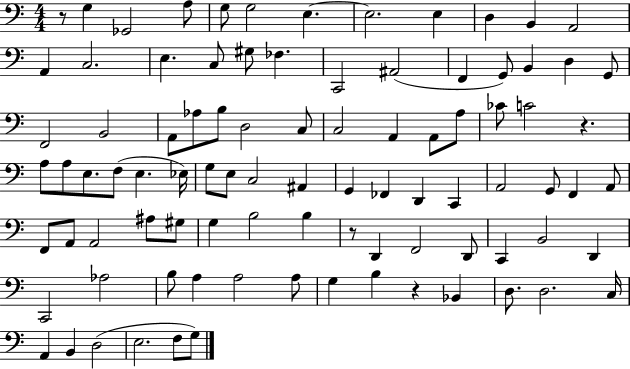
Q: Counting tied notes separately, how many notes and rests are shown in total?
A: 91